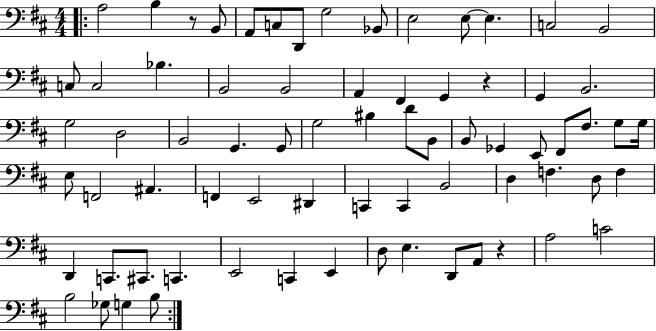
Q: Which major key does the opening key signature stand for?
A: D major